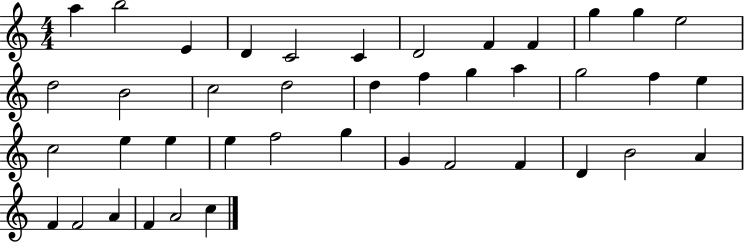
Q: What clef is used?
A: treble